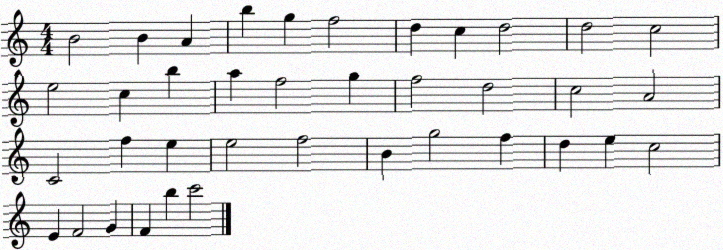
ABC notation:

X:1
T:
M:4/4
L:1/8
K:C
B4 B2 A2 | b2 g2 f4 | d2 c2 d4 | d4 c4 |
e4 c2 b2 | a2 f4 g2 | f4 d4 | c4 A4 |
C4 f2 e2 | e4 f4 | B2 g4 f2 | d2 e2 c4 |
E2 F4 G2 | F2 b2 c'4 |]